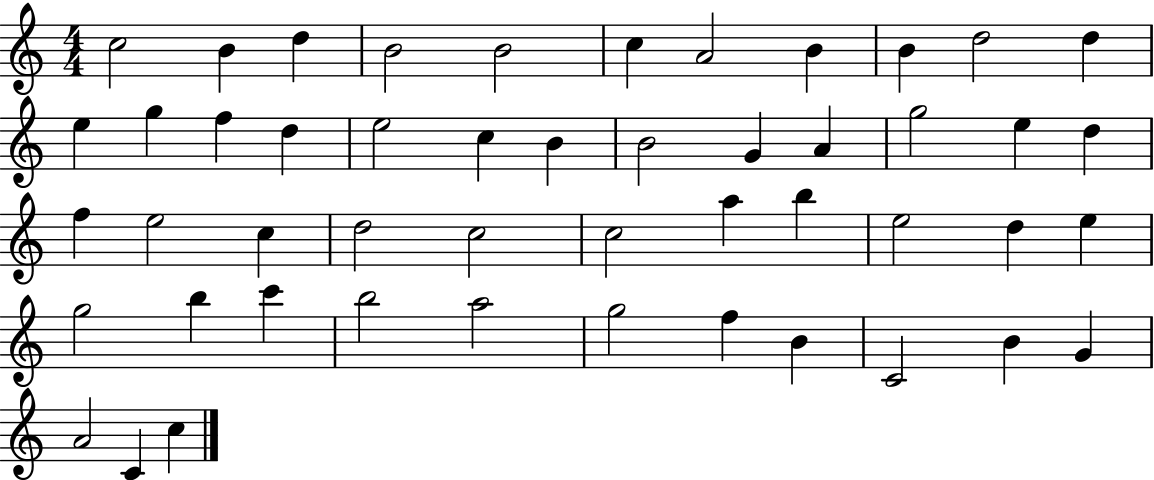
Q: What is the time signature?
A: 4/4